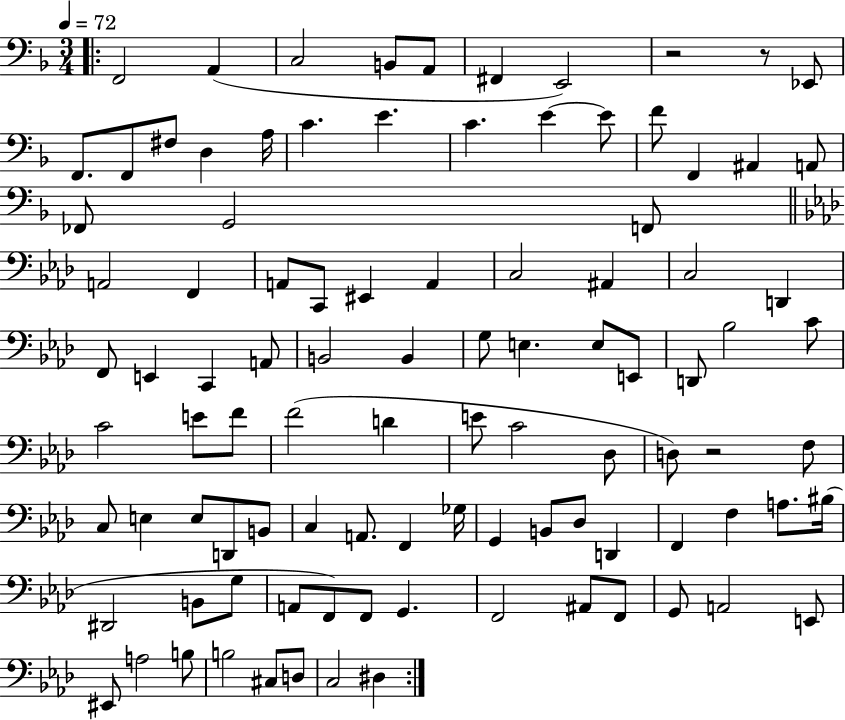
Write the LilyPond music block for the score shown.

{
  \clef bass
  \numericTimeSignature
  \time 3/4
  \key f \major
  \tempo 4 = 72
  \repeat volta 2 { \bar ".|:" f,2 a,4( | c2 b,8 a,8 | fis,4 e,2) | r2 r8 ees,8 | \break f,8. f,8 fis8 d4 a16 | c'4. e'4. | c'4. e'4~ e'8 | f'8 f,4 ais,4 a,8 | \break fes,8 g,2 f,8 | \bar "||" \break \key aes \major a,2 f,4 | a,8 c,8 eis,4 a,4 | c2 ais,4 | c2 d,4 | \break f,8 e,4 c,4 a,8 | b,2 b,4 | g8 e4. e8 e,8 | d,8 bes2 c'8 | \break c'2 e'8 f'8 | f'2( d'4 | e'8 c'2 des8 | d8) r2 f8 | \break c8 e4 e8 d,8 b,8 | c4 a,8. f,4 ges16 | g,4 b,8 des8 d,4 | f,4 f4 a8. bis16( | \break dis,2 b,8 g8 | a,8 f,8) f,8 g,4. | f,2 ais,8 f,8 | g,8 a,2 e,8 | \break eis,8 a2 b8 | b2 cis8 d8 | c2 dis4 | }
}